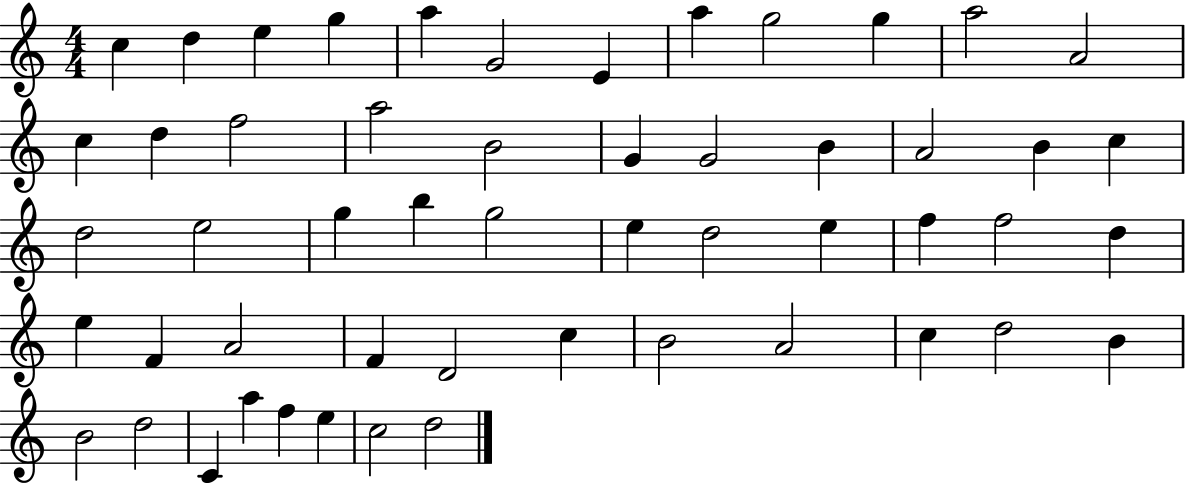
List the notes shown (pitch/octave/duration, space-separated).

C5/q D5/q E5/q G5/q A5/q G4/h E4/q A5/q G5/h G5/q A5/h A4/h C5/q D5/q F5/h A5/h B4/h G4/q G4/h B4/q A4/h B4/q C5/q D5/h E5/h G5/q B5/q G5/h E5/q D5/h E5/q F5/q F5/h D5/q E5/q F4/q A4/h F4/q D4/h C5/q B4/h A4/h C5/q D5/h B4/q B4/h D5/h C4/q A5/q F5/q E5/q C5/h D5/h